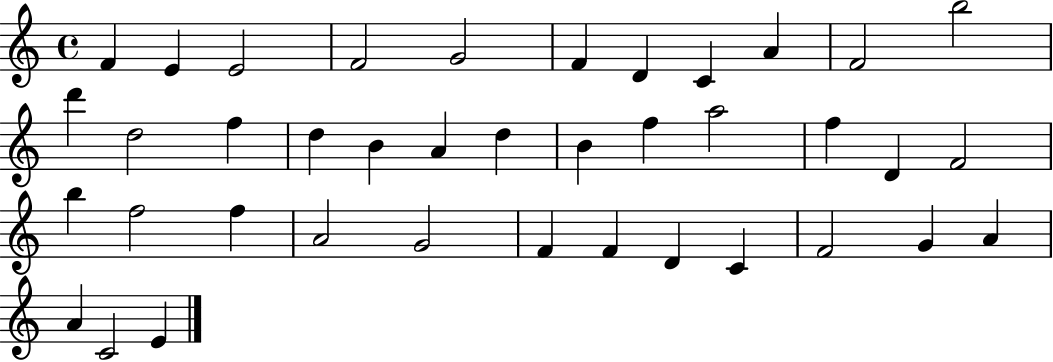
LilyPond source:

{
  \clef treble
  \time 4/4
  \defaultTimeSignature
  \key c \major
  f'4 e'4 e'2 | f'2 g'2 | f'4 d'4 c'4 a'4 | f'2 b''2 | \break d'''4 d''2 f''4 | d''4 b'4 a'4 d''4 | b'4 f''4 a''2 | f''4 d'4 f'2 | \break b''4 f''2 f''4 | a'2 g'2 | f'4 f'4 d'4 c'4 | f'2 g'4 a'4 | \break a'4 c'2 e'4 | \bar "|."
}